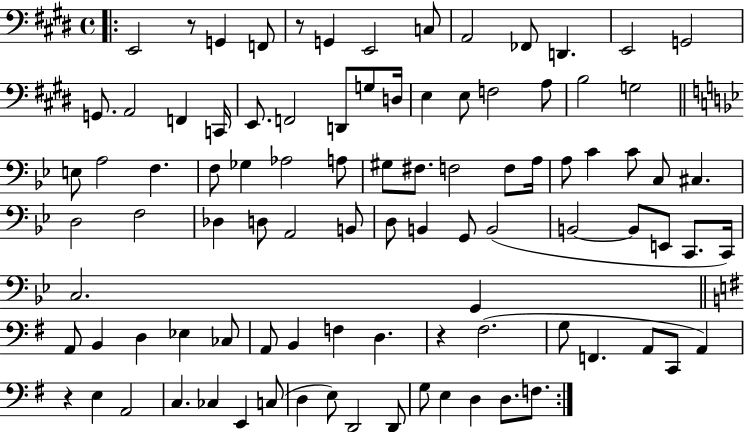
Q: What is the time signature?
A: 4/4